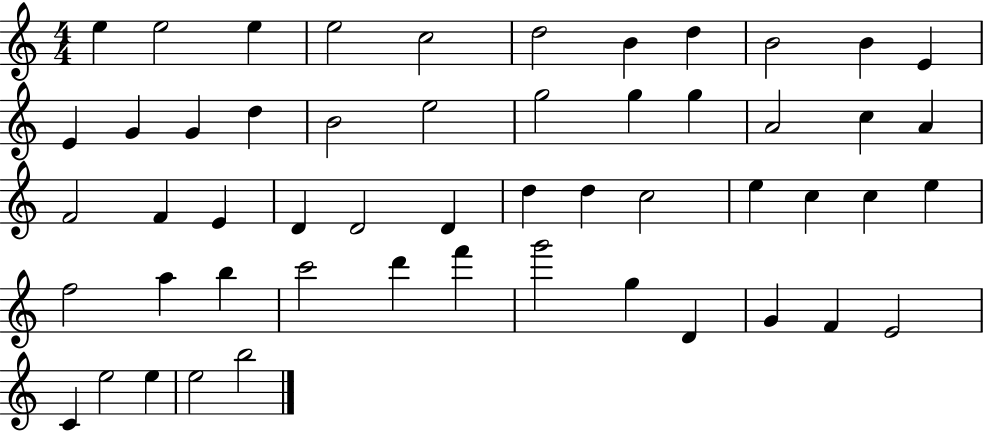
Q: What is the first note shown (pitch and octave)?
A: E5